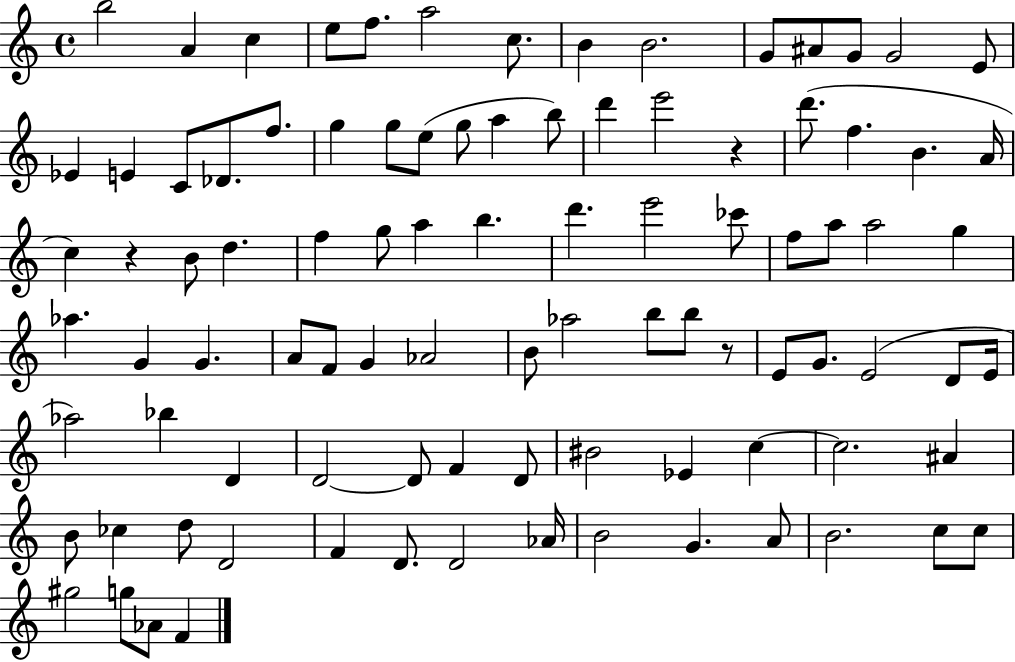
X:1
T:
M:C
L:1/8
K:C
b4 A2 c2 | e f3/2 a4 c3/2 | B2 B6 | G ^A G G4 E |
_E2 =E2 C _D3/2 f3/2 | g2 g (e g a2 b) | d'2 e'4 z2 | (d'3/2 f3 B3 A/2 |
c2) z2 B d3 | f2 g a2 b3 | d'3 e'4 _c' | f a a4 g2 |
_a3 G2 G3 | A F G2 _A4 | B _a4 b b z | E G3/2 (E4 D E/2 |
_a4) _b2 D2 | D4- D F2 D | ^B4 _E2 c2- | c6 ^A2 |
B _c2 d D4 | F2 D3/2 D4 _A/2 | B4 G3 A | B6 c c |
^g4 =g _A F2 |]